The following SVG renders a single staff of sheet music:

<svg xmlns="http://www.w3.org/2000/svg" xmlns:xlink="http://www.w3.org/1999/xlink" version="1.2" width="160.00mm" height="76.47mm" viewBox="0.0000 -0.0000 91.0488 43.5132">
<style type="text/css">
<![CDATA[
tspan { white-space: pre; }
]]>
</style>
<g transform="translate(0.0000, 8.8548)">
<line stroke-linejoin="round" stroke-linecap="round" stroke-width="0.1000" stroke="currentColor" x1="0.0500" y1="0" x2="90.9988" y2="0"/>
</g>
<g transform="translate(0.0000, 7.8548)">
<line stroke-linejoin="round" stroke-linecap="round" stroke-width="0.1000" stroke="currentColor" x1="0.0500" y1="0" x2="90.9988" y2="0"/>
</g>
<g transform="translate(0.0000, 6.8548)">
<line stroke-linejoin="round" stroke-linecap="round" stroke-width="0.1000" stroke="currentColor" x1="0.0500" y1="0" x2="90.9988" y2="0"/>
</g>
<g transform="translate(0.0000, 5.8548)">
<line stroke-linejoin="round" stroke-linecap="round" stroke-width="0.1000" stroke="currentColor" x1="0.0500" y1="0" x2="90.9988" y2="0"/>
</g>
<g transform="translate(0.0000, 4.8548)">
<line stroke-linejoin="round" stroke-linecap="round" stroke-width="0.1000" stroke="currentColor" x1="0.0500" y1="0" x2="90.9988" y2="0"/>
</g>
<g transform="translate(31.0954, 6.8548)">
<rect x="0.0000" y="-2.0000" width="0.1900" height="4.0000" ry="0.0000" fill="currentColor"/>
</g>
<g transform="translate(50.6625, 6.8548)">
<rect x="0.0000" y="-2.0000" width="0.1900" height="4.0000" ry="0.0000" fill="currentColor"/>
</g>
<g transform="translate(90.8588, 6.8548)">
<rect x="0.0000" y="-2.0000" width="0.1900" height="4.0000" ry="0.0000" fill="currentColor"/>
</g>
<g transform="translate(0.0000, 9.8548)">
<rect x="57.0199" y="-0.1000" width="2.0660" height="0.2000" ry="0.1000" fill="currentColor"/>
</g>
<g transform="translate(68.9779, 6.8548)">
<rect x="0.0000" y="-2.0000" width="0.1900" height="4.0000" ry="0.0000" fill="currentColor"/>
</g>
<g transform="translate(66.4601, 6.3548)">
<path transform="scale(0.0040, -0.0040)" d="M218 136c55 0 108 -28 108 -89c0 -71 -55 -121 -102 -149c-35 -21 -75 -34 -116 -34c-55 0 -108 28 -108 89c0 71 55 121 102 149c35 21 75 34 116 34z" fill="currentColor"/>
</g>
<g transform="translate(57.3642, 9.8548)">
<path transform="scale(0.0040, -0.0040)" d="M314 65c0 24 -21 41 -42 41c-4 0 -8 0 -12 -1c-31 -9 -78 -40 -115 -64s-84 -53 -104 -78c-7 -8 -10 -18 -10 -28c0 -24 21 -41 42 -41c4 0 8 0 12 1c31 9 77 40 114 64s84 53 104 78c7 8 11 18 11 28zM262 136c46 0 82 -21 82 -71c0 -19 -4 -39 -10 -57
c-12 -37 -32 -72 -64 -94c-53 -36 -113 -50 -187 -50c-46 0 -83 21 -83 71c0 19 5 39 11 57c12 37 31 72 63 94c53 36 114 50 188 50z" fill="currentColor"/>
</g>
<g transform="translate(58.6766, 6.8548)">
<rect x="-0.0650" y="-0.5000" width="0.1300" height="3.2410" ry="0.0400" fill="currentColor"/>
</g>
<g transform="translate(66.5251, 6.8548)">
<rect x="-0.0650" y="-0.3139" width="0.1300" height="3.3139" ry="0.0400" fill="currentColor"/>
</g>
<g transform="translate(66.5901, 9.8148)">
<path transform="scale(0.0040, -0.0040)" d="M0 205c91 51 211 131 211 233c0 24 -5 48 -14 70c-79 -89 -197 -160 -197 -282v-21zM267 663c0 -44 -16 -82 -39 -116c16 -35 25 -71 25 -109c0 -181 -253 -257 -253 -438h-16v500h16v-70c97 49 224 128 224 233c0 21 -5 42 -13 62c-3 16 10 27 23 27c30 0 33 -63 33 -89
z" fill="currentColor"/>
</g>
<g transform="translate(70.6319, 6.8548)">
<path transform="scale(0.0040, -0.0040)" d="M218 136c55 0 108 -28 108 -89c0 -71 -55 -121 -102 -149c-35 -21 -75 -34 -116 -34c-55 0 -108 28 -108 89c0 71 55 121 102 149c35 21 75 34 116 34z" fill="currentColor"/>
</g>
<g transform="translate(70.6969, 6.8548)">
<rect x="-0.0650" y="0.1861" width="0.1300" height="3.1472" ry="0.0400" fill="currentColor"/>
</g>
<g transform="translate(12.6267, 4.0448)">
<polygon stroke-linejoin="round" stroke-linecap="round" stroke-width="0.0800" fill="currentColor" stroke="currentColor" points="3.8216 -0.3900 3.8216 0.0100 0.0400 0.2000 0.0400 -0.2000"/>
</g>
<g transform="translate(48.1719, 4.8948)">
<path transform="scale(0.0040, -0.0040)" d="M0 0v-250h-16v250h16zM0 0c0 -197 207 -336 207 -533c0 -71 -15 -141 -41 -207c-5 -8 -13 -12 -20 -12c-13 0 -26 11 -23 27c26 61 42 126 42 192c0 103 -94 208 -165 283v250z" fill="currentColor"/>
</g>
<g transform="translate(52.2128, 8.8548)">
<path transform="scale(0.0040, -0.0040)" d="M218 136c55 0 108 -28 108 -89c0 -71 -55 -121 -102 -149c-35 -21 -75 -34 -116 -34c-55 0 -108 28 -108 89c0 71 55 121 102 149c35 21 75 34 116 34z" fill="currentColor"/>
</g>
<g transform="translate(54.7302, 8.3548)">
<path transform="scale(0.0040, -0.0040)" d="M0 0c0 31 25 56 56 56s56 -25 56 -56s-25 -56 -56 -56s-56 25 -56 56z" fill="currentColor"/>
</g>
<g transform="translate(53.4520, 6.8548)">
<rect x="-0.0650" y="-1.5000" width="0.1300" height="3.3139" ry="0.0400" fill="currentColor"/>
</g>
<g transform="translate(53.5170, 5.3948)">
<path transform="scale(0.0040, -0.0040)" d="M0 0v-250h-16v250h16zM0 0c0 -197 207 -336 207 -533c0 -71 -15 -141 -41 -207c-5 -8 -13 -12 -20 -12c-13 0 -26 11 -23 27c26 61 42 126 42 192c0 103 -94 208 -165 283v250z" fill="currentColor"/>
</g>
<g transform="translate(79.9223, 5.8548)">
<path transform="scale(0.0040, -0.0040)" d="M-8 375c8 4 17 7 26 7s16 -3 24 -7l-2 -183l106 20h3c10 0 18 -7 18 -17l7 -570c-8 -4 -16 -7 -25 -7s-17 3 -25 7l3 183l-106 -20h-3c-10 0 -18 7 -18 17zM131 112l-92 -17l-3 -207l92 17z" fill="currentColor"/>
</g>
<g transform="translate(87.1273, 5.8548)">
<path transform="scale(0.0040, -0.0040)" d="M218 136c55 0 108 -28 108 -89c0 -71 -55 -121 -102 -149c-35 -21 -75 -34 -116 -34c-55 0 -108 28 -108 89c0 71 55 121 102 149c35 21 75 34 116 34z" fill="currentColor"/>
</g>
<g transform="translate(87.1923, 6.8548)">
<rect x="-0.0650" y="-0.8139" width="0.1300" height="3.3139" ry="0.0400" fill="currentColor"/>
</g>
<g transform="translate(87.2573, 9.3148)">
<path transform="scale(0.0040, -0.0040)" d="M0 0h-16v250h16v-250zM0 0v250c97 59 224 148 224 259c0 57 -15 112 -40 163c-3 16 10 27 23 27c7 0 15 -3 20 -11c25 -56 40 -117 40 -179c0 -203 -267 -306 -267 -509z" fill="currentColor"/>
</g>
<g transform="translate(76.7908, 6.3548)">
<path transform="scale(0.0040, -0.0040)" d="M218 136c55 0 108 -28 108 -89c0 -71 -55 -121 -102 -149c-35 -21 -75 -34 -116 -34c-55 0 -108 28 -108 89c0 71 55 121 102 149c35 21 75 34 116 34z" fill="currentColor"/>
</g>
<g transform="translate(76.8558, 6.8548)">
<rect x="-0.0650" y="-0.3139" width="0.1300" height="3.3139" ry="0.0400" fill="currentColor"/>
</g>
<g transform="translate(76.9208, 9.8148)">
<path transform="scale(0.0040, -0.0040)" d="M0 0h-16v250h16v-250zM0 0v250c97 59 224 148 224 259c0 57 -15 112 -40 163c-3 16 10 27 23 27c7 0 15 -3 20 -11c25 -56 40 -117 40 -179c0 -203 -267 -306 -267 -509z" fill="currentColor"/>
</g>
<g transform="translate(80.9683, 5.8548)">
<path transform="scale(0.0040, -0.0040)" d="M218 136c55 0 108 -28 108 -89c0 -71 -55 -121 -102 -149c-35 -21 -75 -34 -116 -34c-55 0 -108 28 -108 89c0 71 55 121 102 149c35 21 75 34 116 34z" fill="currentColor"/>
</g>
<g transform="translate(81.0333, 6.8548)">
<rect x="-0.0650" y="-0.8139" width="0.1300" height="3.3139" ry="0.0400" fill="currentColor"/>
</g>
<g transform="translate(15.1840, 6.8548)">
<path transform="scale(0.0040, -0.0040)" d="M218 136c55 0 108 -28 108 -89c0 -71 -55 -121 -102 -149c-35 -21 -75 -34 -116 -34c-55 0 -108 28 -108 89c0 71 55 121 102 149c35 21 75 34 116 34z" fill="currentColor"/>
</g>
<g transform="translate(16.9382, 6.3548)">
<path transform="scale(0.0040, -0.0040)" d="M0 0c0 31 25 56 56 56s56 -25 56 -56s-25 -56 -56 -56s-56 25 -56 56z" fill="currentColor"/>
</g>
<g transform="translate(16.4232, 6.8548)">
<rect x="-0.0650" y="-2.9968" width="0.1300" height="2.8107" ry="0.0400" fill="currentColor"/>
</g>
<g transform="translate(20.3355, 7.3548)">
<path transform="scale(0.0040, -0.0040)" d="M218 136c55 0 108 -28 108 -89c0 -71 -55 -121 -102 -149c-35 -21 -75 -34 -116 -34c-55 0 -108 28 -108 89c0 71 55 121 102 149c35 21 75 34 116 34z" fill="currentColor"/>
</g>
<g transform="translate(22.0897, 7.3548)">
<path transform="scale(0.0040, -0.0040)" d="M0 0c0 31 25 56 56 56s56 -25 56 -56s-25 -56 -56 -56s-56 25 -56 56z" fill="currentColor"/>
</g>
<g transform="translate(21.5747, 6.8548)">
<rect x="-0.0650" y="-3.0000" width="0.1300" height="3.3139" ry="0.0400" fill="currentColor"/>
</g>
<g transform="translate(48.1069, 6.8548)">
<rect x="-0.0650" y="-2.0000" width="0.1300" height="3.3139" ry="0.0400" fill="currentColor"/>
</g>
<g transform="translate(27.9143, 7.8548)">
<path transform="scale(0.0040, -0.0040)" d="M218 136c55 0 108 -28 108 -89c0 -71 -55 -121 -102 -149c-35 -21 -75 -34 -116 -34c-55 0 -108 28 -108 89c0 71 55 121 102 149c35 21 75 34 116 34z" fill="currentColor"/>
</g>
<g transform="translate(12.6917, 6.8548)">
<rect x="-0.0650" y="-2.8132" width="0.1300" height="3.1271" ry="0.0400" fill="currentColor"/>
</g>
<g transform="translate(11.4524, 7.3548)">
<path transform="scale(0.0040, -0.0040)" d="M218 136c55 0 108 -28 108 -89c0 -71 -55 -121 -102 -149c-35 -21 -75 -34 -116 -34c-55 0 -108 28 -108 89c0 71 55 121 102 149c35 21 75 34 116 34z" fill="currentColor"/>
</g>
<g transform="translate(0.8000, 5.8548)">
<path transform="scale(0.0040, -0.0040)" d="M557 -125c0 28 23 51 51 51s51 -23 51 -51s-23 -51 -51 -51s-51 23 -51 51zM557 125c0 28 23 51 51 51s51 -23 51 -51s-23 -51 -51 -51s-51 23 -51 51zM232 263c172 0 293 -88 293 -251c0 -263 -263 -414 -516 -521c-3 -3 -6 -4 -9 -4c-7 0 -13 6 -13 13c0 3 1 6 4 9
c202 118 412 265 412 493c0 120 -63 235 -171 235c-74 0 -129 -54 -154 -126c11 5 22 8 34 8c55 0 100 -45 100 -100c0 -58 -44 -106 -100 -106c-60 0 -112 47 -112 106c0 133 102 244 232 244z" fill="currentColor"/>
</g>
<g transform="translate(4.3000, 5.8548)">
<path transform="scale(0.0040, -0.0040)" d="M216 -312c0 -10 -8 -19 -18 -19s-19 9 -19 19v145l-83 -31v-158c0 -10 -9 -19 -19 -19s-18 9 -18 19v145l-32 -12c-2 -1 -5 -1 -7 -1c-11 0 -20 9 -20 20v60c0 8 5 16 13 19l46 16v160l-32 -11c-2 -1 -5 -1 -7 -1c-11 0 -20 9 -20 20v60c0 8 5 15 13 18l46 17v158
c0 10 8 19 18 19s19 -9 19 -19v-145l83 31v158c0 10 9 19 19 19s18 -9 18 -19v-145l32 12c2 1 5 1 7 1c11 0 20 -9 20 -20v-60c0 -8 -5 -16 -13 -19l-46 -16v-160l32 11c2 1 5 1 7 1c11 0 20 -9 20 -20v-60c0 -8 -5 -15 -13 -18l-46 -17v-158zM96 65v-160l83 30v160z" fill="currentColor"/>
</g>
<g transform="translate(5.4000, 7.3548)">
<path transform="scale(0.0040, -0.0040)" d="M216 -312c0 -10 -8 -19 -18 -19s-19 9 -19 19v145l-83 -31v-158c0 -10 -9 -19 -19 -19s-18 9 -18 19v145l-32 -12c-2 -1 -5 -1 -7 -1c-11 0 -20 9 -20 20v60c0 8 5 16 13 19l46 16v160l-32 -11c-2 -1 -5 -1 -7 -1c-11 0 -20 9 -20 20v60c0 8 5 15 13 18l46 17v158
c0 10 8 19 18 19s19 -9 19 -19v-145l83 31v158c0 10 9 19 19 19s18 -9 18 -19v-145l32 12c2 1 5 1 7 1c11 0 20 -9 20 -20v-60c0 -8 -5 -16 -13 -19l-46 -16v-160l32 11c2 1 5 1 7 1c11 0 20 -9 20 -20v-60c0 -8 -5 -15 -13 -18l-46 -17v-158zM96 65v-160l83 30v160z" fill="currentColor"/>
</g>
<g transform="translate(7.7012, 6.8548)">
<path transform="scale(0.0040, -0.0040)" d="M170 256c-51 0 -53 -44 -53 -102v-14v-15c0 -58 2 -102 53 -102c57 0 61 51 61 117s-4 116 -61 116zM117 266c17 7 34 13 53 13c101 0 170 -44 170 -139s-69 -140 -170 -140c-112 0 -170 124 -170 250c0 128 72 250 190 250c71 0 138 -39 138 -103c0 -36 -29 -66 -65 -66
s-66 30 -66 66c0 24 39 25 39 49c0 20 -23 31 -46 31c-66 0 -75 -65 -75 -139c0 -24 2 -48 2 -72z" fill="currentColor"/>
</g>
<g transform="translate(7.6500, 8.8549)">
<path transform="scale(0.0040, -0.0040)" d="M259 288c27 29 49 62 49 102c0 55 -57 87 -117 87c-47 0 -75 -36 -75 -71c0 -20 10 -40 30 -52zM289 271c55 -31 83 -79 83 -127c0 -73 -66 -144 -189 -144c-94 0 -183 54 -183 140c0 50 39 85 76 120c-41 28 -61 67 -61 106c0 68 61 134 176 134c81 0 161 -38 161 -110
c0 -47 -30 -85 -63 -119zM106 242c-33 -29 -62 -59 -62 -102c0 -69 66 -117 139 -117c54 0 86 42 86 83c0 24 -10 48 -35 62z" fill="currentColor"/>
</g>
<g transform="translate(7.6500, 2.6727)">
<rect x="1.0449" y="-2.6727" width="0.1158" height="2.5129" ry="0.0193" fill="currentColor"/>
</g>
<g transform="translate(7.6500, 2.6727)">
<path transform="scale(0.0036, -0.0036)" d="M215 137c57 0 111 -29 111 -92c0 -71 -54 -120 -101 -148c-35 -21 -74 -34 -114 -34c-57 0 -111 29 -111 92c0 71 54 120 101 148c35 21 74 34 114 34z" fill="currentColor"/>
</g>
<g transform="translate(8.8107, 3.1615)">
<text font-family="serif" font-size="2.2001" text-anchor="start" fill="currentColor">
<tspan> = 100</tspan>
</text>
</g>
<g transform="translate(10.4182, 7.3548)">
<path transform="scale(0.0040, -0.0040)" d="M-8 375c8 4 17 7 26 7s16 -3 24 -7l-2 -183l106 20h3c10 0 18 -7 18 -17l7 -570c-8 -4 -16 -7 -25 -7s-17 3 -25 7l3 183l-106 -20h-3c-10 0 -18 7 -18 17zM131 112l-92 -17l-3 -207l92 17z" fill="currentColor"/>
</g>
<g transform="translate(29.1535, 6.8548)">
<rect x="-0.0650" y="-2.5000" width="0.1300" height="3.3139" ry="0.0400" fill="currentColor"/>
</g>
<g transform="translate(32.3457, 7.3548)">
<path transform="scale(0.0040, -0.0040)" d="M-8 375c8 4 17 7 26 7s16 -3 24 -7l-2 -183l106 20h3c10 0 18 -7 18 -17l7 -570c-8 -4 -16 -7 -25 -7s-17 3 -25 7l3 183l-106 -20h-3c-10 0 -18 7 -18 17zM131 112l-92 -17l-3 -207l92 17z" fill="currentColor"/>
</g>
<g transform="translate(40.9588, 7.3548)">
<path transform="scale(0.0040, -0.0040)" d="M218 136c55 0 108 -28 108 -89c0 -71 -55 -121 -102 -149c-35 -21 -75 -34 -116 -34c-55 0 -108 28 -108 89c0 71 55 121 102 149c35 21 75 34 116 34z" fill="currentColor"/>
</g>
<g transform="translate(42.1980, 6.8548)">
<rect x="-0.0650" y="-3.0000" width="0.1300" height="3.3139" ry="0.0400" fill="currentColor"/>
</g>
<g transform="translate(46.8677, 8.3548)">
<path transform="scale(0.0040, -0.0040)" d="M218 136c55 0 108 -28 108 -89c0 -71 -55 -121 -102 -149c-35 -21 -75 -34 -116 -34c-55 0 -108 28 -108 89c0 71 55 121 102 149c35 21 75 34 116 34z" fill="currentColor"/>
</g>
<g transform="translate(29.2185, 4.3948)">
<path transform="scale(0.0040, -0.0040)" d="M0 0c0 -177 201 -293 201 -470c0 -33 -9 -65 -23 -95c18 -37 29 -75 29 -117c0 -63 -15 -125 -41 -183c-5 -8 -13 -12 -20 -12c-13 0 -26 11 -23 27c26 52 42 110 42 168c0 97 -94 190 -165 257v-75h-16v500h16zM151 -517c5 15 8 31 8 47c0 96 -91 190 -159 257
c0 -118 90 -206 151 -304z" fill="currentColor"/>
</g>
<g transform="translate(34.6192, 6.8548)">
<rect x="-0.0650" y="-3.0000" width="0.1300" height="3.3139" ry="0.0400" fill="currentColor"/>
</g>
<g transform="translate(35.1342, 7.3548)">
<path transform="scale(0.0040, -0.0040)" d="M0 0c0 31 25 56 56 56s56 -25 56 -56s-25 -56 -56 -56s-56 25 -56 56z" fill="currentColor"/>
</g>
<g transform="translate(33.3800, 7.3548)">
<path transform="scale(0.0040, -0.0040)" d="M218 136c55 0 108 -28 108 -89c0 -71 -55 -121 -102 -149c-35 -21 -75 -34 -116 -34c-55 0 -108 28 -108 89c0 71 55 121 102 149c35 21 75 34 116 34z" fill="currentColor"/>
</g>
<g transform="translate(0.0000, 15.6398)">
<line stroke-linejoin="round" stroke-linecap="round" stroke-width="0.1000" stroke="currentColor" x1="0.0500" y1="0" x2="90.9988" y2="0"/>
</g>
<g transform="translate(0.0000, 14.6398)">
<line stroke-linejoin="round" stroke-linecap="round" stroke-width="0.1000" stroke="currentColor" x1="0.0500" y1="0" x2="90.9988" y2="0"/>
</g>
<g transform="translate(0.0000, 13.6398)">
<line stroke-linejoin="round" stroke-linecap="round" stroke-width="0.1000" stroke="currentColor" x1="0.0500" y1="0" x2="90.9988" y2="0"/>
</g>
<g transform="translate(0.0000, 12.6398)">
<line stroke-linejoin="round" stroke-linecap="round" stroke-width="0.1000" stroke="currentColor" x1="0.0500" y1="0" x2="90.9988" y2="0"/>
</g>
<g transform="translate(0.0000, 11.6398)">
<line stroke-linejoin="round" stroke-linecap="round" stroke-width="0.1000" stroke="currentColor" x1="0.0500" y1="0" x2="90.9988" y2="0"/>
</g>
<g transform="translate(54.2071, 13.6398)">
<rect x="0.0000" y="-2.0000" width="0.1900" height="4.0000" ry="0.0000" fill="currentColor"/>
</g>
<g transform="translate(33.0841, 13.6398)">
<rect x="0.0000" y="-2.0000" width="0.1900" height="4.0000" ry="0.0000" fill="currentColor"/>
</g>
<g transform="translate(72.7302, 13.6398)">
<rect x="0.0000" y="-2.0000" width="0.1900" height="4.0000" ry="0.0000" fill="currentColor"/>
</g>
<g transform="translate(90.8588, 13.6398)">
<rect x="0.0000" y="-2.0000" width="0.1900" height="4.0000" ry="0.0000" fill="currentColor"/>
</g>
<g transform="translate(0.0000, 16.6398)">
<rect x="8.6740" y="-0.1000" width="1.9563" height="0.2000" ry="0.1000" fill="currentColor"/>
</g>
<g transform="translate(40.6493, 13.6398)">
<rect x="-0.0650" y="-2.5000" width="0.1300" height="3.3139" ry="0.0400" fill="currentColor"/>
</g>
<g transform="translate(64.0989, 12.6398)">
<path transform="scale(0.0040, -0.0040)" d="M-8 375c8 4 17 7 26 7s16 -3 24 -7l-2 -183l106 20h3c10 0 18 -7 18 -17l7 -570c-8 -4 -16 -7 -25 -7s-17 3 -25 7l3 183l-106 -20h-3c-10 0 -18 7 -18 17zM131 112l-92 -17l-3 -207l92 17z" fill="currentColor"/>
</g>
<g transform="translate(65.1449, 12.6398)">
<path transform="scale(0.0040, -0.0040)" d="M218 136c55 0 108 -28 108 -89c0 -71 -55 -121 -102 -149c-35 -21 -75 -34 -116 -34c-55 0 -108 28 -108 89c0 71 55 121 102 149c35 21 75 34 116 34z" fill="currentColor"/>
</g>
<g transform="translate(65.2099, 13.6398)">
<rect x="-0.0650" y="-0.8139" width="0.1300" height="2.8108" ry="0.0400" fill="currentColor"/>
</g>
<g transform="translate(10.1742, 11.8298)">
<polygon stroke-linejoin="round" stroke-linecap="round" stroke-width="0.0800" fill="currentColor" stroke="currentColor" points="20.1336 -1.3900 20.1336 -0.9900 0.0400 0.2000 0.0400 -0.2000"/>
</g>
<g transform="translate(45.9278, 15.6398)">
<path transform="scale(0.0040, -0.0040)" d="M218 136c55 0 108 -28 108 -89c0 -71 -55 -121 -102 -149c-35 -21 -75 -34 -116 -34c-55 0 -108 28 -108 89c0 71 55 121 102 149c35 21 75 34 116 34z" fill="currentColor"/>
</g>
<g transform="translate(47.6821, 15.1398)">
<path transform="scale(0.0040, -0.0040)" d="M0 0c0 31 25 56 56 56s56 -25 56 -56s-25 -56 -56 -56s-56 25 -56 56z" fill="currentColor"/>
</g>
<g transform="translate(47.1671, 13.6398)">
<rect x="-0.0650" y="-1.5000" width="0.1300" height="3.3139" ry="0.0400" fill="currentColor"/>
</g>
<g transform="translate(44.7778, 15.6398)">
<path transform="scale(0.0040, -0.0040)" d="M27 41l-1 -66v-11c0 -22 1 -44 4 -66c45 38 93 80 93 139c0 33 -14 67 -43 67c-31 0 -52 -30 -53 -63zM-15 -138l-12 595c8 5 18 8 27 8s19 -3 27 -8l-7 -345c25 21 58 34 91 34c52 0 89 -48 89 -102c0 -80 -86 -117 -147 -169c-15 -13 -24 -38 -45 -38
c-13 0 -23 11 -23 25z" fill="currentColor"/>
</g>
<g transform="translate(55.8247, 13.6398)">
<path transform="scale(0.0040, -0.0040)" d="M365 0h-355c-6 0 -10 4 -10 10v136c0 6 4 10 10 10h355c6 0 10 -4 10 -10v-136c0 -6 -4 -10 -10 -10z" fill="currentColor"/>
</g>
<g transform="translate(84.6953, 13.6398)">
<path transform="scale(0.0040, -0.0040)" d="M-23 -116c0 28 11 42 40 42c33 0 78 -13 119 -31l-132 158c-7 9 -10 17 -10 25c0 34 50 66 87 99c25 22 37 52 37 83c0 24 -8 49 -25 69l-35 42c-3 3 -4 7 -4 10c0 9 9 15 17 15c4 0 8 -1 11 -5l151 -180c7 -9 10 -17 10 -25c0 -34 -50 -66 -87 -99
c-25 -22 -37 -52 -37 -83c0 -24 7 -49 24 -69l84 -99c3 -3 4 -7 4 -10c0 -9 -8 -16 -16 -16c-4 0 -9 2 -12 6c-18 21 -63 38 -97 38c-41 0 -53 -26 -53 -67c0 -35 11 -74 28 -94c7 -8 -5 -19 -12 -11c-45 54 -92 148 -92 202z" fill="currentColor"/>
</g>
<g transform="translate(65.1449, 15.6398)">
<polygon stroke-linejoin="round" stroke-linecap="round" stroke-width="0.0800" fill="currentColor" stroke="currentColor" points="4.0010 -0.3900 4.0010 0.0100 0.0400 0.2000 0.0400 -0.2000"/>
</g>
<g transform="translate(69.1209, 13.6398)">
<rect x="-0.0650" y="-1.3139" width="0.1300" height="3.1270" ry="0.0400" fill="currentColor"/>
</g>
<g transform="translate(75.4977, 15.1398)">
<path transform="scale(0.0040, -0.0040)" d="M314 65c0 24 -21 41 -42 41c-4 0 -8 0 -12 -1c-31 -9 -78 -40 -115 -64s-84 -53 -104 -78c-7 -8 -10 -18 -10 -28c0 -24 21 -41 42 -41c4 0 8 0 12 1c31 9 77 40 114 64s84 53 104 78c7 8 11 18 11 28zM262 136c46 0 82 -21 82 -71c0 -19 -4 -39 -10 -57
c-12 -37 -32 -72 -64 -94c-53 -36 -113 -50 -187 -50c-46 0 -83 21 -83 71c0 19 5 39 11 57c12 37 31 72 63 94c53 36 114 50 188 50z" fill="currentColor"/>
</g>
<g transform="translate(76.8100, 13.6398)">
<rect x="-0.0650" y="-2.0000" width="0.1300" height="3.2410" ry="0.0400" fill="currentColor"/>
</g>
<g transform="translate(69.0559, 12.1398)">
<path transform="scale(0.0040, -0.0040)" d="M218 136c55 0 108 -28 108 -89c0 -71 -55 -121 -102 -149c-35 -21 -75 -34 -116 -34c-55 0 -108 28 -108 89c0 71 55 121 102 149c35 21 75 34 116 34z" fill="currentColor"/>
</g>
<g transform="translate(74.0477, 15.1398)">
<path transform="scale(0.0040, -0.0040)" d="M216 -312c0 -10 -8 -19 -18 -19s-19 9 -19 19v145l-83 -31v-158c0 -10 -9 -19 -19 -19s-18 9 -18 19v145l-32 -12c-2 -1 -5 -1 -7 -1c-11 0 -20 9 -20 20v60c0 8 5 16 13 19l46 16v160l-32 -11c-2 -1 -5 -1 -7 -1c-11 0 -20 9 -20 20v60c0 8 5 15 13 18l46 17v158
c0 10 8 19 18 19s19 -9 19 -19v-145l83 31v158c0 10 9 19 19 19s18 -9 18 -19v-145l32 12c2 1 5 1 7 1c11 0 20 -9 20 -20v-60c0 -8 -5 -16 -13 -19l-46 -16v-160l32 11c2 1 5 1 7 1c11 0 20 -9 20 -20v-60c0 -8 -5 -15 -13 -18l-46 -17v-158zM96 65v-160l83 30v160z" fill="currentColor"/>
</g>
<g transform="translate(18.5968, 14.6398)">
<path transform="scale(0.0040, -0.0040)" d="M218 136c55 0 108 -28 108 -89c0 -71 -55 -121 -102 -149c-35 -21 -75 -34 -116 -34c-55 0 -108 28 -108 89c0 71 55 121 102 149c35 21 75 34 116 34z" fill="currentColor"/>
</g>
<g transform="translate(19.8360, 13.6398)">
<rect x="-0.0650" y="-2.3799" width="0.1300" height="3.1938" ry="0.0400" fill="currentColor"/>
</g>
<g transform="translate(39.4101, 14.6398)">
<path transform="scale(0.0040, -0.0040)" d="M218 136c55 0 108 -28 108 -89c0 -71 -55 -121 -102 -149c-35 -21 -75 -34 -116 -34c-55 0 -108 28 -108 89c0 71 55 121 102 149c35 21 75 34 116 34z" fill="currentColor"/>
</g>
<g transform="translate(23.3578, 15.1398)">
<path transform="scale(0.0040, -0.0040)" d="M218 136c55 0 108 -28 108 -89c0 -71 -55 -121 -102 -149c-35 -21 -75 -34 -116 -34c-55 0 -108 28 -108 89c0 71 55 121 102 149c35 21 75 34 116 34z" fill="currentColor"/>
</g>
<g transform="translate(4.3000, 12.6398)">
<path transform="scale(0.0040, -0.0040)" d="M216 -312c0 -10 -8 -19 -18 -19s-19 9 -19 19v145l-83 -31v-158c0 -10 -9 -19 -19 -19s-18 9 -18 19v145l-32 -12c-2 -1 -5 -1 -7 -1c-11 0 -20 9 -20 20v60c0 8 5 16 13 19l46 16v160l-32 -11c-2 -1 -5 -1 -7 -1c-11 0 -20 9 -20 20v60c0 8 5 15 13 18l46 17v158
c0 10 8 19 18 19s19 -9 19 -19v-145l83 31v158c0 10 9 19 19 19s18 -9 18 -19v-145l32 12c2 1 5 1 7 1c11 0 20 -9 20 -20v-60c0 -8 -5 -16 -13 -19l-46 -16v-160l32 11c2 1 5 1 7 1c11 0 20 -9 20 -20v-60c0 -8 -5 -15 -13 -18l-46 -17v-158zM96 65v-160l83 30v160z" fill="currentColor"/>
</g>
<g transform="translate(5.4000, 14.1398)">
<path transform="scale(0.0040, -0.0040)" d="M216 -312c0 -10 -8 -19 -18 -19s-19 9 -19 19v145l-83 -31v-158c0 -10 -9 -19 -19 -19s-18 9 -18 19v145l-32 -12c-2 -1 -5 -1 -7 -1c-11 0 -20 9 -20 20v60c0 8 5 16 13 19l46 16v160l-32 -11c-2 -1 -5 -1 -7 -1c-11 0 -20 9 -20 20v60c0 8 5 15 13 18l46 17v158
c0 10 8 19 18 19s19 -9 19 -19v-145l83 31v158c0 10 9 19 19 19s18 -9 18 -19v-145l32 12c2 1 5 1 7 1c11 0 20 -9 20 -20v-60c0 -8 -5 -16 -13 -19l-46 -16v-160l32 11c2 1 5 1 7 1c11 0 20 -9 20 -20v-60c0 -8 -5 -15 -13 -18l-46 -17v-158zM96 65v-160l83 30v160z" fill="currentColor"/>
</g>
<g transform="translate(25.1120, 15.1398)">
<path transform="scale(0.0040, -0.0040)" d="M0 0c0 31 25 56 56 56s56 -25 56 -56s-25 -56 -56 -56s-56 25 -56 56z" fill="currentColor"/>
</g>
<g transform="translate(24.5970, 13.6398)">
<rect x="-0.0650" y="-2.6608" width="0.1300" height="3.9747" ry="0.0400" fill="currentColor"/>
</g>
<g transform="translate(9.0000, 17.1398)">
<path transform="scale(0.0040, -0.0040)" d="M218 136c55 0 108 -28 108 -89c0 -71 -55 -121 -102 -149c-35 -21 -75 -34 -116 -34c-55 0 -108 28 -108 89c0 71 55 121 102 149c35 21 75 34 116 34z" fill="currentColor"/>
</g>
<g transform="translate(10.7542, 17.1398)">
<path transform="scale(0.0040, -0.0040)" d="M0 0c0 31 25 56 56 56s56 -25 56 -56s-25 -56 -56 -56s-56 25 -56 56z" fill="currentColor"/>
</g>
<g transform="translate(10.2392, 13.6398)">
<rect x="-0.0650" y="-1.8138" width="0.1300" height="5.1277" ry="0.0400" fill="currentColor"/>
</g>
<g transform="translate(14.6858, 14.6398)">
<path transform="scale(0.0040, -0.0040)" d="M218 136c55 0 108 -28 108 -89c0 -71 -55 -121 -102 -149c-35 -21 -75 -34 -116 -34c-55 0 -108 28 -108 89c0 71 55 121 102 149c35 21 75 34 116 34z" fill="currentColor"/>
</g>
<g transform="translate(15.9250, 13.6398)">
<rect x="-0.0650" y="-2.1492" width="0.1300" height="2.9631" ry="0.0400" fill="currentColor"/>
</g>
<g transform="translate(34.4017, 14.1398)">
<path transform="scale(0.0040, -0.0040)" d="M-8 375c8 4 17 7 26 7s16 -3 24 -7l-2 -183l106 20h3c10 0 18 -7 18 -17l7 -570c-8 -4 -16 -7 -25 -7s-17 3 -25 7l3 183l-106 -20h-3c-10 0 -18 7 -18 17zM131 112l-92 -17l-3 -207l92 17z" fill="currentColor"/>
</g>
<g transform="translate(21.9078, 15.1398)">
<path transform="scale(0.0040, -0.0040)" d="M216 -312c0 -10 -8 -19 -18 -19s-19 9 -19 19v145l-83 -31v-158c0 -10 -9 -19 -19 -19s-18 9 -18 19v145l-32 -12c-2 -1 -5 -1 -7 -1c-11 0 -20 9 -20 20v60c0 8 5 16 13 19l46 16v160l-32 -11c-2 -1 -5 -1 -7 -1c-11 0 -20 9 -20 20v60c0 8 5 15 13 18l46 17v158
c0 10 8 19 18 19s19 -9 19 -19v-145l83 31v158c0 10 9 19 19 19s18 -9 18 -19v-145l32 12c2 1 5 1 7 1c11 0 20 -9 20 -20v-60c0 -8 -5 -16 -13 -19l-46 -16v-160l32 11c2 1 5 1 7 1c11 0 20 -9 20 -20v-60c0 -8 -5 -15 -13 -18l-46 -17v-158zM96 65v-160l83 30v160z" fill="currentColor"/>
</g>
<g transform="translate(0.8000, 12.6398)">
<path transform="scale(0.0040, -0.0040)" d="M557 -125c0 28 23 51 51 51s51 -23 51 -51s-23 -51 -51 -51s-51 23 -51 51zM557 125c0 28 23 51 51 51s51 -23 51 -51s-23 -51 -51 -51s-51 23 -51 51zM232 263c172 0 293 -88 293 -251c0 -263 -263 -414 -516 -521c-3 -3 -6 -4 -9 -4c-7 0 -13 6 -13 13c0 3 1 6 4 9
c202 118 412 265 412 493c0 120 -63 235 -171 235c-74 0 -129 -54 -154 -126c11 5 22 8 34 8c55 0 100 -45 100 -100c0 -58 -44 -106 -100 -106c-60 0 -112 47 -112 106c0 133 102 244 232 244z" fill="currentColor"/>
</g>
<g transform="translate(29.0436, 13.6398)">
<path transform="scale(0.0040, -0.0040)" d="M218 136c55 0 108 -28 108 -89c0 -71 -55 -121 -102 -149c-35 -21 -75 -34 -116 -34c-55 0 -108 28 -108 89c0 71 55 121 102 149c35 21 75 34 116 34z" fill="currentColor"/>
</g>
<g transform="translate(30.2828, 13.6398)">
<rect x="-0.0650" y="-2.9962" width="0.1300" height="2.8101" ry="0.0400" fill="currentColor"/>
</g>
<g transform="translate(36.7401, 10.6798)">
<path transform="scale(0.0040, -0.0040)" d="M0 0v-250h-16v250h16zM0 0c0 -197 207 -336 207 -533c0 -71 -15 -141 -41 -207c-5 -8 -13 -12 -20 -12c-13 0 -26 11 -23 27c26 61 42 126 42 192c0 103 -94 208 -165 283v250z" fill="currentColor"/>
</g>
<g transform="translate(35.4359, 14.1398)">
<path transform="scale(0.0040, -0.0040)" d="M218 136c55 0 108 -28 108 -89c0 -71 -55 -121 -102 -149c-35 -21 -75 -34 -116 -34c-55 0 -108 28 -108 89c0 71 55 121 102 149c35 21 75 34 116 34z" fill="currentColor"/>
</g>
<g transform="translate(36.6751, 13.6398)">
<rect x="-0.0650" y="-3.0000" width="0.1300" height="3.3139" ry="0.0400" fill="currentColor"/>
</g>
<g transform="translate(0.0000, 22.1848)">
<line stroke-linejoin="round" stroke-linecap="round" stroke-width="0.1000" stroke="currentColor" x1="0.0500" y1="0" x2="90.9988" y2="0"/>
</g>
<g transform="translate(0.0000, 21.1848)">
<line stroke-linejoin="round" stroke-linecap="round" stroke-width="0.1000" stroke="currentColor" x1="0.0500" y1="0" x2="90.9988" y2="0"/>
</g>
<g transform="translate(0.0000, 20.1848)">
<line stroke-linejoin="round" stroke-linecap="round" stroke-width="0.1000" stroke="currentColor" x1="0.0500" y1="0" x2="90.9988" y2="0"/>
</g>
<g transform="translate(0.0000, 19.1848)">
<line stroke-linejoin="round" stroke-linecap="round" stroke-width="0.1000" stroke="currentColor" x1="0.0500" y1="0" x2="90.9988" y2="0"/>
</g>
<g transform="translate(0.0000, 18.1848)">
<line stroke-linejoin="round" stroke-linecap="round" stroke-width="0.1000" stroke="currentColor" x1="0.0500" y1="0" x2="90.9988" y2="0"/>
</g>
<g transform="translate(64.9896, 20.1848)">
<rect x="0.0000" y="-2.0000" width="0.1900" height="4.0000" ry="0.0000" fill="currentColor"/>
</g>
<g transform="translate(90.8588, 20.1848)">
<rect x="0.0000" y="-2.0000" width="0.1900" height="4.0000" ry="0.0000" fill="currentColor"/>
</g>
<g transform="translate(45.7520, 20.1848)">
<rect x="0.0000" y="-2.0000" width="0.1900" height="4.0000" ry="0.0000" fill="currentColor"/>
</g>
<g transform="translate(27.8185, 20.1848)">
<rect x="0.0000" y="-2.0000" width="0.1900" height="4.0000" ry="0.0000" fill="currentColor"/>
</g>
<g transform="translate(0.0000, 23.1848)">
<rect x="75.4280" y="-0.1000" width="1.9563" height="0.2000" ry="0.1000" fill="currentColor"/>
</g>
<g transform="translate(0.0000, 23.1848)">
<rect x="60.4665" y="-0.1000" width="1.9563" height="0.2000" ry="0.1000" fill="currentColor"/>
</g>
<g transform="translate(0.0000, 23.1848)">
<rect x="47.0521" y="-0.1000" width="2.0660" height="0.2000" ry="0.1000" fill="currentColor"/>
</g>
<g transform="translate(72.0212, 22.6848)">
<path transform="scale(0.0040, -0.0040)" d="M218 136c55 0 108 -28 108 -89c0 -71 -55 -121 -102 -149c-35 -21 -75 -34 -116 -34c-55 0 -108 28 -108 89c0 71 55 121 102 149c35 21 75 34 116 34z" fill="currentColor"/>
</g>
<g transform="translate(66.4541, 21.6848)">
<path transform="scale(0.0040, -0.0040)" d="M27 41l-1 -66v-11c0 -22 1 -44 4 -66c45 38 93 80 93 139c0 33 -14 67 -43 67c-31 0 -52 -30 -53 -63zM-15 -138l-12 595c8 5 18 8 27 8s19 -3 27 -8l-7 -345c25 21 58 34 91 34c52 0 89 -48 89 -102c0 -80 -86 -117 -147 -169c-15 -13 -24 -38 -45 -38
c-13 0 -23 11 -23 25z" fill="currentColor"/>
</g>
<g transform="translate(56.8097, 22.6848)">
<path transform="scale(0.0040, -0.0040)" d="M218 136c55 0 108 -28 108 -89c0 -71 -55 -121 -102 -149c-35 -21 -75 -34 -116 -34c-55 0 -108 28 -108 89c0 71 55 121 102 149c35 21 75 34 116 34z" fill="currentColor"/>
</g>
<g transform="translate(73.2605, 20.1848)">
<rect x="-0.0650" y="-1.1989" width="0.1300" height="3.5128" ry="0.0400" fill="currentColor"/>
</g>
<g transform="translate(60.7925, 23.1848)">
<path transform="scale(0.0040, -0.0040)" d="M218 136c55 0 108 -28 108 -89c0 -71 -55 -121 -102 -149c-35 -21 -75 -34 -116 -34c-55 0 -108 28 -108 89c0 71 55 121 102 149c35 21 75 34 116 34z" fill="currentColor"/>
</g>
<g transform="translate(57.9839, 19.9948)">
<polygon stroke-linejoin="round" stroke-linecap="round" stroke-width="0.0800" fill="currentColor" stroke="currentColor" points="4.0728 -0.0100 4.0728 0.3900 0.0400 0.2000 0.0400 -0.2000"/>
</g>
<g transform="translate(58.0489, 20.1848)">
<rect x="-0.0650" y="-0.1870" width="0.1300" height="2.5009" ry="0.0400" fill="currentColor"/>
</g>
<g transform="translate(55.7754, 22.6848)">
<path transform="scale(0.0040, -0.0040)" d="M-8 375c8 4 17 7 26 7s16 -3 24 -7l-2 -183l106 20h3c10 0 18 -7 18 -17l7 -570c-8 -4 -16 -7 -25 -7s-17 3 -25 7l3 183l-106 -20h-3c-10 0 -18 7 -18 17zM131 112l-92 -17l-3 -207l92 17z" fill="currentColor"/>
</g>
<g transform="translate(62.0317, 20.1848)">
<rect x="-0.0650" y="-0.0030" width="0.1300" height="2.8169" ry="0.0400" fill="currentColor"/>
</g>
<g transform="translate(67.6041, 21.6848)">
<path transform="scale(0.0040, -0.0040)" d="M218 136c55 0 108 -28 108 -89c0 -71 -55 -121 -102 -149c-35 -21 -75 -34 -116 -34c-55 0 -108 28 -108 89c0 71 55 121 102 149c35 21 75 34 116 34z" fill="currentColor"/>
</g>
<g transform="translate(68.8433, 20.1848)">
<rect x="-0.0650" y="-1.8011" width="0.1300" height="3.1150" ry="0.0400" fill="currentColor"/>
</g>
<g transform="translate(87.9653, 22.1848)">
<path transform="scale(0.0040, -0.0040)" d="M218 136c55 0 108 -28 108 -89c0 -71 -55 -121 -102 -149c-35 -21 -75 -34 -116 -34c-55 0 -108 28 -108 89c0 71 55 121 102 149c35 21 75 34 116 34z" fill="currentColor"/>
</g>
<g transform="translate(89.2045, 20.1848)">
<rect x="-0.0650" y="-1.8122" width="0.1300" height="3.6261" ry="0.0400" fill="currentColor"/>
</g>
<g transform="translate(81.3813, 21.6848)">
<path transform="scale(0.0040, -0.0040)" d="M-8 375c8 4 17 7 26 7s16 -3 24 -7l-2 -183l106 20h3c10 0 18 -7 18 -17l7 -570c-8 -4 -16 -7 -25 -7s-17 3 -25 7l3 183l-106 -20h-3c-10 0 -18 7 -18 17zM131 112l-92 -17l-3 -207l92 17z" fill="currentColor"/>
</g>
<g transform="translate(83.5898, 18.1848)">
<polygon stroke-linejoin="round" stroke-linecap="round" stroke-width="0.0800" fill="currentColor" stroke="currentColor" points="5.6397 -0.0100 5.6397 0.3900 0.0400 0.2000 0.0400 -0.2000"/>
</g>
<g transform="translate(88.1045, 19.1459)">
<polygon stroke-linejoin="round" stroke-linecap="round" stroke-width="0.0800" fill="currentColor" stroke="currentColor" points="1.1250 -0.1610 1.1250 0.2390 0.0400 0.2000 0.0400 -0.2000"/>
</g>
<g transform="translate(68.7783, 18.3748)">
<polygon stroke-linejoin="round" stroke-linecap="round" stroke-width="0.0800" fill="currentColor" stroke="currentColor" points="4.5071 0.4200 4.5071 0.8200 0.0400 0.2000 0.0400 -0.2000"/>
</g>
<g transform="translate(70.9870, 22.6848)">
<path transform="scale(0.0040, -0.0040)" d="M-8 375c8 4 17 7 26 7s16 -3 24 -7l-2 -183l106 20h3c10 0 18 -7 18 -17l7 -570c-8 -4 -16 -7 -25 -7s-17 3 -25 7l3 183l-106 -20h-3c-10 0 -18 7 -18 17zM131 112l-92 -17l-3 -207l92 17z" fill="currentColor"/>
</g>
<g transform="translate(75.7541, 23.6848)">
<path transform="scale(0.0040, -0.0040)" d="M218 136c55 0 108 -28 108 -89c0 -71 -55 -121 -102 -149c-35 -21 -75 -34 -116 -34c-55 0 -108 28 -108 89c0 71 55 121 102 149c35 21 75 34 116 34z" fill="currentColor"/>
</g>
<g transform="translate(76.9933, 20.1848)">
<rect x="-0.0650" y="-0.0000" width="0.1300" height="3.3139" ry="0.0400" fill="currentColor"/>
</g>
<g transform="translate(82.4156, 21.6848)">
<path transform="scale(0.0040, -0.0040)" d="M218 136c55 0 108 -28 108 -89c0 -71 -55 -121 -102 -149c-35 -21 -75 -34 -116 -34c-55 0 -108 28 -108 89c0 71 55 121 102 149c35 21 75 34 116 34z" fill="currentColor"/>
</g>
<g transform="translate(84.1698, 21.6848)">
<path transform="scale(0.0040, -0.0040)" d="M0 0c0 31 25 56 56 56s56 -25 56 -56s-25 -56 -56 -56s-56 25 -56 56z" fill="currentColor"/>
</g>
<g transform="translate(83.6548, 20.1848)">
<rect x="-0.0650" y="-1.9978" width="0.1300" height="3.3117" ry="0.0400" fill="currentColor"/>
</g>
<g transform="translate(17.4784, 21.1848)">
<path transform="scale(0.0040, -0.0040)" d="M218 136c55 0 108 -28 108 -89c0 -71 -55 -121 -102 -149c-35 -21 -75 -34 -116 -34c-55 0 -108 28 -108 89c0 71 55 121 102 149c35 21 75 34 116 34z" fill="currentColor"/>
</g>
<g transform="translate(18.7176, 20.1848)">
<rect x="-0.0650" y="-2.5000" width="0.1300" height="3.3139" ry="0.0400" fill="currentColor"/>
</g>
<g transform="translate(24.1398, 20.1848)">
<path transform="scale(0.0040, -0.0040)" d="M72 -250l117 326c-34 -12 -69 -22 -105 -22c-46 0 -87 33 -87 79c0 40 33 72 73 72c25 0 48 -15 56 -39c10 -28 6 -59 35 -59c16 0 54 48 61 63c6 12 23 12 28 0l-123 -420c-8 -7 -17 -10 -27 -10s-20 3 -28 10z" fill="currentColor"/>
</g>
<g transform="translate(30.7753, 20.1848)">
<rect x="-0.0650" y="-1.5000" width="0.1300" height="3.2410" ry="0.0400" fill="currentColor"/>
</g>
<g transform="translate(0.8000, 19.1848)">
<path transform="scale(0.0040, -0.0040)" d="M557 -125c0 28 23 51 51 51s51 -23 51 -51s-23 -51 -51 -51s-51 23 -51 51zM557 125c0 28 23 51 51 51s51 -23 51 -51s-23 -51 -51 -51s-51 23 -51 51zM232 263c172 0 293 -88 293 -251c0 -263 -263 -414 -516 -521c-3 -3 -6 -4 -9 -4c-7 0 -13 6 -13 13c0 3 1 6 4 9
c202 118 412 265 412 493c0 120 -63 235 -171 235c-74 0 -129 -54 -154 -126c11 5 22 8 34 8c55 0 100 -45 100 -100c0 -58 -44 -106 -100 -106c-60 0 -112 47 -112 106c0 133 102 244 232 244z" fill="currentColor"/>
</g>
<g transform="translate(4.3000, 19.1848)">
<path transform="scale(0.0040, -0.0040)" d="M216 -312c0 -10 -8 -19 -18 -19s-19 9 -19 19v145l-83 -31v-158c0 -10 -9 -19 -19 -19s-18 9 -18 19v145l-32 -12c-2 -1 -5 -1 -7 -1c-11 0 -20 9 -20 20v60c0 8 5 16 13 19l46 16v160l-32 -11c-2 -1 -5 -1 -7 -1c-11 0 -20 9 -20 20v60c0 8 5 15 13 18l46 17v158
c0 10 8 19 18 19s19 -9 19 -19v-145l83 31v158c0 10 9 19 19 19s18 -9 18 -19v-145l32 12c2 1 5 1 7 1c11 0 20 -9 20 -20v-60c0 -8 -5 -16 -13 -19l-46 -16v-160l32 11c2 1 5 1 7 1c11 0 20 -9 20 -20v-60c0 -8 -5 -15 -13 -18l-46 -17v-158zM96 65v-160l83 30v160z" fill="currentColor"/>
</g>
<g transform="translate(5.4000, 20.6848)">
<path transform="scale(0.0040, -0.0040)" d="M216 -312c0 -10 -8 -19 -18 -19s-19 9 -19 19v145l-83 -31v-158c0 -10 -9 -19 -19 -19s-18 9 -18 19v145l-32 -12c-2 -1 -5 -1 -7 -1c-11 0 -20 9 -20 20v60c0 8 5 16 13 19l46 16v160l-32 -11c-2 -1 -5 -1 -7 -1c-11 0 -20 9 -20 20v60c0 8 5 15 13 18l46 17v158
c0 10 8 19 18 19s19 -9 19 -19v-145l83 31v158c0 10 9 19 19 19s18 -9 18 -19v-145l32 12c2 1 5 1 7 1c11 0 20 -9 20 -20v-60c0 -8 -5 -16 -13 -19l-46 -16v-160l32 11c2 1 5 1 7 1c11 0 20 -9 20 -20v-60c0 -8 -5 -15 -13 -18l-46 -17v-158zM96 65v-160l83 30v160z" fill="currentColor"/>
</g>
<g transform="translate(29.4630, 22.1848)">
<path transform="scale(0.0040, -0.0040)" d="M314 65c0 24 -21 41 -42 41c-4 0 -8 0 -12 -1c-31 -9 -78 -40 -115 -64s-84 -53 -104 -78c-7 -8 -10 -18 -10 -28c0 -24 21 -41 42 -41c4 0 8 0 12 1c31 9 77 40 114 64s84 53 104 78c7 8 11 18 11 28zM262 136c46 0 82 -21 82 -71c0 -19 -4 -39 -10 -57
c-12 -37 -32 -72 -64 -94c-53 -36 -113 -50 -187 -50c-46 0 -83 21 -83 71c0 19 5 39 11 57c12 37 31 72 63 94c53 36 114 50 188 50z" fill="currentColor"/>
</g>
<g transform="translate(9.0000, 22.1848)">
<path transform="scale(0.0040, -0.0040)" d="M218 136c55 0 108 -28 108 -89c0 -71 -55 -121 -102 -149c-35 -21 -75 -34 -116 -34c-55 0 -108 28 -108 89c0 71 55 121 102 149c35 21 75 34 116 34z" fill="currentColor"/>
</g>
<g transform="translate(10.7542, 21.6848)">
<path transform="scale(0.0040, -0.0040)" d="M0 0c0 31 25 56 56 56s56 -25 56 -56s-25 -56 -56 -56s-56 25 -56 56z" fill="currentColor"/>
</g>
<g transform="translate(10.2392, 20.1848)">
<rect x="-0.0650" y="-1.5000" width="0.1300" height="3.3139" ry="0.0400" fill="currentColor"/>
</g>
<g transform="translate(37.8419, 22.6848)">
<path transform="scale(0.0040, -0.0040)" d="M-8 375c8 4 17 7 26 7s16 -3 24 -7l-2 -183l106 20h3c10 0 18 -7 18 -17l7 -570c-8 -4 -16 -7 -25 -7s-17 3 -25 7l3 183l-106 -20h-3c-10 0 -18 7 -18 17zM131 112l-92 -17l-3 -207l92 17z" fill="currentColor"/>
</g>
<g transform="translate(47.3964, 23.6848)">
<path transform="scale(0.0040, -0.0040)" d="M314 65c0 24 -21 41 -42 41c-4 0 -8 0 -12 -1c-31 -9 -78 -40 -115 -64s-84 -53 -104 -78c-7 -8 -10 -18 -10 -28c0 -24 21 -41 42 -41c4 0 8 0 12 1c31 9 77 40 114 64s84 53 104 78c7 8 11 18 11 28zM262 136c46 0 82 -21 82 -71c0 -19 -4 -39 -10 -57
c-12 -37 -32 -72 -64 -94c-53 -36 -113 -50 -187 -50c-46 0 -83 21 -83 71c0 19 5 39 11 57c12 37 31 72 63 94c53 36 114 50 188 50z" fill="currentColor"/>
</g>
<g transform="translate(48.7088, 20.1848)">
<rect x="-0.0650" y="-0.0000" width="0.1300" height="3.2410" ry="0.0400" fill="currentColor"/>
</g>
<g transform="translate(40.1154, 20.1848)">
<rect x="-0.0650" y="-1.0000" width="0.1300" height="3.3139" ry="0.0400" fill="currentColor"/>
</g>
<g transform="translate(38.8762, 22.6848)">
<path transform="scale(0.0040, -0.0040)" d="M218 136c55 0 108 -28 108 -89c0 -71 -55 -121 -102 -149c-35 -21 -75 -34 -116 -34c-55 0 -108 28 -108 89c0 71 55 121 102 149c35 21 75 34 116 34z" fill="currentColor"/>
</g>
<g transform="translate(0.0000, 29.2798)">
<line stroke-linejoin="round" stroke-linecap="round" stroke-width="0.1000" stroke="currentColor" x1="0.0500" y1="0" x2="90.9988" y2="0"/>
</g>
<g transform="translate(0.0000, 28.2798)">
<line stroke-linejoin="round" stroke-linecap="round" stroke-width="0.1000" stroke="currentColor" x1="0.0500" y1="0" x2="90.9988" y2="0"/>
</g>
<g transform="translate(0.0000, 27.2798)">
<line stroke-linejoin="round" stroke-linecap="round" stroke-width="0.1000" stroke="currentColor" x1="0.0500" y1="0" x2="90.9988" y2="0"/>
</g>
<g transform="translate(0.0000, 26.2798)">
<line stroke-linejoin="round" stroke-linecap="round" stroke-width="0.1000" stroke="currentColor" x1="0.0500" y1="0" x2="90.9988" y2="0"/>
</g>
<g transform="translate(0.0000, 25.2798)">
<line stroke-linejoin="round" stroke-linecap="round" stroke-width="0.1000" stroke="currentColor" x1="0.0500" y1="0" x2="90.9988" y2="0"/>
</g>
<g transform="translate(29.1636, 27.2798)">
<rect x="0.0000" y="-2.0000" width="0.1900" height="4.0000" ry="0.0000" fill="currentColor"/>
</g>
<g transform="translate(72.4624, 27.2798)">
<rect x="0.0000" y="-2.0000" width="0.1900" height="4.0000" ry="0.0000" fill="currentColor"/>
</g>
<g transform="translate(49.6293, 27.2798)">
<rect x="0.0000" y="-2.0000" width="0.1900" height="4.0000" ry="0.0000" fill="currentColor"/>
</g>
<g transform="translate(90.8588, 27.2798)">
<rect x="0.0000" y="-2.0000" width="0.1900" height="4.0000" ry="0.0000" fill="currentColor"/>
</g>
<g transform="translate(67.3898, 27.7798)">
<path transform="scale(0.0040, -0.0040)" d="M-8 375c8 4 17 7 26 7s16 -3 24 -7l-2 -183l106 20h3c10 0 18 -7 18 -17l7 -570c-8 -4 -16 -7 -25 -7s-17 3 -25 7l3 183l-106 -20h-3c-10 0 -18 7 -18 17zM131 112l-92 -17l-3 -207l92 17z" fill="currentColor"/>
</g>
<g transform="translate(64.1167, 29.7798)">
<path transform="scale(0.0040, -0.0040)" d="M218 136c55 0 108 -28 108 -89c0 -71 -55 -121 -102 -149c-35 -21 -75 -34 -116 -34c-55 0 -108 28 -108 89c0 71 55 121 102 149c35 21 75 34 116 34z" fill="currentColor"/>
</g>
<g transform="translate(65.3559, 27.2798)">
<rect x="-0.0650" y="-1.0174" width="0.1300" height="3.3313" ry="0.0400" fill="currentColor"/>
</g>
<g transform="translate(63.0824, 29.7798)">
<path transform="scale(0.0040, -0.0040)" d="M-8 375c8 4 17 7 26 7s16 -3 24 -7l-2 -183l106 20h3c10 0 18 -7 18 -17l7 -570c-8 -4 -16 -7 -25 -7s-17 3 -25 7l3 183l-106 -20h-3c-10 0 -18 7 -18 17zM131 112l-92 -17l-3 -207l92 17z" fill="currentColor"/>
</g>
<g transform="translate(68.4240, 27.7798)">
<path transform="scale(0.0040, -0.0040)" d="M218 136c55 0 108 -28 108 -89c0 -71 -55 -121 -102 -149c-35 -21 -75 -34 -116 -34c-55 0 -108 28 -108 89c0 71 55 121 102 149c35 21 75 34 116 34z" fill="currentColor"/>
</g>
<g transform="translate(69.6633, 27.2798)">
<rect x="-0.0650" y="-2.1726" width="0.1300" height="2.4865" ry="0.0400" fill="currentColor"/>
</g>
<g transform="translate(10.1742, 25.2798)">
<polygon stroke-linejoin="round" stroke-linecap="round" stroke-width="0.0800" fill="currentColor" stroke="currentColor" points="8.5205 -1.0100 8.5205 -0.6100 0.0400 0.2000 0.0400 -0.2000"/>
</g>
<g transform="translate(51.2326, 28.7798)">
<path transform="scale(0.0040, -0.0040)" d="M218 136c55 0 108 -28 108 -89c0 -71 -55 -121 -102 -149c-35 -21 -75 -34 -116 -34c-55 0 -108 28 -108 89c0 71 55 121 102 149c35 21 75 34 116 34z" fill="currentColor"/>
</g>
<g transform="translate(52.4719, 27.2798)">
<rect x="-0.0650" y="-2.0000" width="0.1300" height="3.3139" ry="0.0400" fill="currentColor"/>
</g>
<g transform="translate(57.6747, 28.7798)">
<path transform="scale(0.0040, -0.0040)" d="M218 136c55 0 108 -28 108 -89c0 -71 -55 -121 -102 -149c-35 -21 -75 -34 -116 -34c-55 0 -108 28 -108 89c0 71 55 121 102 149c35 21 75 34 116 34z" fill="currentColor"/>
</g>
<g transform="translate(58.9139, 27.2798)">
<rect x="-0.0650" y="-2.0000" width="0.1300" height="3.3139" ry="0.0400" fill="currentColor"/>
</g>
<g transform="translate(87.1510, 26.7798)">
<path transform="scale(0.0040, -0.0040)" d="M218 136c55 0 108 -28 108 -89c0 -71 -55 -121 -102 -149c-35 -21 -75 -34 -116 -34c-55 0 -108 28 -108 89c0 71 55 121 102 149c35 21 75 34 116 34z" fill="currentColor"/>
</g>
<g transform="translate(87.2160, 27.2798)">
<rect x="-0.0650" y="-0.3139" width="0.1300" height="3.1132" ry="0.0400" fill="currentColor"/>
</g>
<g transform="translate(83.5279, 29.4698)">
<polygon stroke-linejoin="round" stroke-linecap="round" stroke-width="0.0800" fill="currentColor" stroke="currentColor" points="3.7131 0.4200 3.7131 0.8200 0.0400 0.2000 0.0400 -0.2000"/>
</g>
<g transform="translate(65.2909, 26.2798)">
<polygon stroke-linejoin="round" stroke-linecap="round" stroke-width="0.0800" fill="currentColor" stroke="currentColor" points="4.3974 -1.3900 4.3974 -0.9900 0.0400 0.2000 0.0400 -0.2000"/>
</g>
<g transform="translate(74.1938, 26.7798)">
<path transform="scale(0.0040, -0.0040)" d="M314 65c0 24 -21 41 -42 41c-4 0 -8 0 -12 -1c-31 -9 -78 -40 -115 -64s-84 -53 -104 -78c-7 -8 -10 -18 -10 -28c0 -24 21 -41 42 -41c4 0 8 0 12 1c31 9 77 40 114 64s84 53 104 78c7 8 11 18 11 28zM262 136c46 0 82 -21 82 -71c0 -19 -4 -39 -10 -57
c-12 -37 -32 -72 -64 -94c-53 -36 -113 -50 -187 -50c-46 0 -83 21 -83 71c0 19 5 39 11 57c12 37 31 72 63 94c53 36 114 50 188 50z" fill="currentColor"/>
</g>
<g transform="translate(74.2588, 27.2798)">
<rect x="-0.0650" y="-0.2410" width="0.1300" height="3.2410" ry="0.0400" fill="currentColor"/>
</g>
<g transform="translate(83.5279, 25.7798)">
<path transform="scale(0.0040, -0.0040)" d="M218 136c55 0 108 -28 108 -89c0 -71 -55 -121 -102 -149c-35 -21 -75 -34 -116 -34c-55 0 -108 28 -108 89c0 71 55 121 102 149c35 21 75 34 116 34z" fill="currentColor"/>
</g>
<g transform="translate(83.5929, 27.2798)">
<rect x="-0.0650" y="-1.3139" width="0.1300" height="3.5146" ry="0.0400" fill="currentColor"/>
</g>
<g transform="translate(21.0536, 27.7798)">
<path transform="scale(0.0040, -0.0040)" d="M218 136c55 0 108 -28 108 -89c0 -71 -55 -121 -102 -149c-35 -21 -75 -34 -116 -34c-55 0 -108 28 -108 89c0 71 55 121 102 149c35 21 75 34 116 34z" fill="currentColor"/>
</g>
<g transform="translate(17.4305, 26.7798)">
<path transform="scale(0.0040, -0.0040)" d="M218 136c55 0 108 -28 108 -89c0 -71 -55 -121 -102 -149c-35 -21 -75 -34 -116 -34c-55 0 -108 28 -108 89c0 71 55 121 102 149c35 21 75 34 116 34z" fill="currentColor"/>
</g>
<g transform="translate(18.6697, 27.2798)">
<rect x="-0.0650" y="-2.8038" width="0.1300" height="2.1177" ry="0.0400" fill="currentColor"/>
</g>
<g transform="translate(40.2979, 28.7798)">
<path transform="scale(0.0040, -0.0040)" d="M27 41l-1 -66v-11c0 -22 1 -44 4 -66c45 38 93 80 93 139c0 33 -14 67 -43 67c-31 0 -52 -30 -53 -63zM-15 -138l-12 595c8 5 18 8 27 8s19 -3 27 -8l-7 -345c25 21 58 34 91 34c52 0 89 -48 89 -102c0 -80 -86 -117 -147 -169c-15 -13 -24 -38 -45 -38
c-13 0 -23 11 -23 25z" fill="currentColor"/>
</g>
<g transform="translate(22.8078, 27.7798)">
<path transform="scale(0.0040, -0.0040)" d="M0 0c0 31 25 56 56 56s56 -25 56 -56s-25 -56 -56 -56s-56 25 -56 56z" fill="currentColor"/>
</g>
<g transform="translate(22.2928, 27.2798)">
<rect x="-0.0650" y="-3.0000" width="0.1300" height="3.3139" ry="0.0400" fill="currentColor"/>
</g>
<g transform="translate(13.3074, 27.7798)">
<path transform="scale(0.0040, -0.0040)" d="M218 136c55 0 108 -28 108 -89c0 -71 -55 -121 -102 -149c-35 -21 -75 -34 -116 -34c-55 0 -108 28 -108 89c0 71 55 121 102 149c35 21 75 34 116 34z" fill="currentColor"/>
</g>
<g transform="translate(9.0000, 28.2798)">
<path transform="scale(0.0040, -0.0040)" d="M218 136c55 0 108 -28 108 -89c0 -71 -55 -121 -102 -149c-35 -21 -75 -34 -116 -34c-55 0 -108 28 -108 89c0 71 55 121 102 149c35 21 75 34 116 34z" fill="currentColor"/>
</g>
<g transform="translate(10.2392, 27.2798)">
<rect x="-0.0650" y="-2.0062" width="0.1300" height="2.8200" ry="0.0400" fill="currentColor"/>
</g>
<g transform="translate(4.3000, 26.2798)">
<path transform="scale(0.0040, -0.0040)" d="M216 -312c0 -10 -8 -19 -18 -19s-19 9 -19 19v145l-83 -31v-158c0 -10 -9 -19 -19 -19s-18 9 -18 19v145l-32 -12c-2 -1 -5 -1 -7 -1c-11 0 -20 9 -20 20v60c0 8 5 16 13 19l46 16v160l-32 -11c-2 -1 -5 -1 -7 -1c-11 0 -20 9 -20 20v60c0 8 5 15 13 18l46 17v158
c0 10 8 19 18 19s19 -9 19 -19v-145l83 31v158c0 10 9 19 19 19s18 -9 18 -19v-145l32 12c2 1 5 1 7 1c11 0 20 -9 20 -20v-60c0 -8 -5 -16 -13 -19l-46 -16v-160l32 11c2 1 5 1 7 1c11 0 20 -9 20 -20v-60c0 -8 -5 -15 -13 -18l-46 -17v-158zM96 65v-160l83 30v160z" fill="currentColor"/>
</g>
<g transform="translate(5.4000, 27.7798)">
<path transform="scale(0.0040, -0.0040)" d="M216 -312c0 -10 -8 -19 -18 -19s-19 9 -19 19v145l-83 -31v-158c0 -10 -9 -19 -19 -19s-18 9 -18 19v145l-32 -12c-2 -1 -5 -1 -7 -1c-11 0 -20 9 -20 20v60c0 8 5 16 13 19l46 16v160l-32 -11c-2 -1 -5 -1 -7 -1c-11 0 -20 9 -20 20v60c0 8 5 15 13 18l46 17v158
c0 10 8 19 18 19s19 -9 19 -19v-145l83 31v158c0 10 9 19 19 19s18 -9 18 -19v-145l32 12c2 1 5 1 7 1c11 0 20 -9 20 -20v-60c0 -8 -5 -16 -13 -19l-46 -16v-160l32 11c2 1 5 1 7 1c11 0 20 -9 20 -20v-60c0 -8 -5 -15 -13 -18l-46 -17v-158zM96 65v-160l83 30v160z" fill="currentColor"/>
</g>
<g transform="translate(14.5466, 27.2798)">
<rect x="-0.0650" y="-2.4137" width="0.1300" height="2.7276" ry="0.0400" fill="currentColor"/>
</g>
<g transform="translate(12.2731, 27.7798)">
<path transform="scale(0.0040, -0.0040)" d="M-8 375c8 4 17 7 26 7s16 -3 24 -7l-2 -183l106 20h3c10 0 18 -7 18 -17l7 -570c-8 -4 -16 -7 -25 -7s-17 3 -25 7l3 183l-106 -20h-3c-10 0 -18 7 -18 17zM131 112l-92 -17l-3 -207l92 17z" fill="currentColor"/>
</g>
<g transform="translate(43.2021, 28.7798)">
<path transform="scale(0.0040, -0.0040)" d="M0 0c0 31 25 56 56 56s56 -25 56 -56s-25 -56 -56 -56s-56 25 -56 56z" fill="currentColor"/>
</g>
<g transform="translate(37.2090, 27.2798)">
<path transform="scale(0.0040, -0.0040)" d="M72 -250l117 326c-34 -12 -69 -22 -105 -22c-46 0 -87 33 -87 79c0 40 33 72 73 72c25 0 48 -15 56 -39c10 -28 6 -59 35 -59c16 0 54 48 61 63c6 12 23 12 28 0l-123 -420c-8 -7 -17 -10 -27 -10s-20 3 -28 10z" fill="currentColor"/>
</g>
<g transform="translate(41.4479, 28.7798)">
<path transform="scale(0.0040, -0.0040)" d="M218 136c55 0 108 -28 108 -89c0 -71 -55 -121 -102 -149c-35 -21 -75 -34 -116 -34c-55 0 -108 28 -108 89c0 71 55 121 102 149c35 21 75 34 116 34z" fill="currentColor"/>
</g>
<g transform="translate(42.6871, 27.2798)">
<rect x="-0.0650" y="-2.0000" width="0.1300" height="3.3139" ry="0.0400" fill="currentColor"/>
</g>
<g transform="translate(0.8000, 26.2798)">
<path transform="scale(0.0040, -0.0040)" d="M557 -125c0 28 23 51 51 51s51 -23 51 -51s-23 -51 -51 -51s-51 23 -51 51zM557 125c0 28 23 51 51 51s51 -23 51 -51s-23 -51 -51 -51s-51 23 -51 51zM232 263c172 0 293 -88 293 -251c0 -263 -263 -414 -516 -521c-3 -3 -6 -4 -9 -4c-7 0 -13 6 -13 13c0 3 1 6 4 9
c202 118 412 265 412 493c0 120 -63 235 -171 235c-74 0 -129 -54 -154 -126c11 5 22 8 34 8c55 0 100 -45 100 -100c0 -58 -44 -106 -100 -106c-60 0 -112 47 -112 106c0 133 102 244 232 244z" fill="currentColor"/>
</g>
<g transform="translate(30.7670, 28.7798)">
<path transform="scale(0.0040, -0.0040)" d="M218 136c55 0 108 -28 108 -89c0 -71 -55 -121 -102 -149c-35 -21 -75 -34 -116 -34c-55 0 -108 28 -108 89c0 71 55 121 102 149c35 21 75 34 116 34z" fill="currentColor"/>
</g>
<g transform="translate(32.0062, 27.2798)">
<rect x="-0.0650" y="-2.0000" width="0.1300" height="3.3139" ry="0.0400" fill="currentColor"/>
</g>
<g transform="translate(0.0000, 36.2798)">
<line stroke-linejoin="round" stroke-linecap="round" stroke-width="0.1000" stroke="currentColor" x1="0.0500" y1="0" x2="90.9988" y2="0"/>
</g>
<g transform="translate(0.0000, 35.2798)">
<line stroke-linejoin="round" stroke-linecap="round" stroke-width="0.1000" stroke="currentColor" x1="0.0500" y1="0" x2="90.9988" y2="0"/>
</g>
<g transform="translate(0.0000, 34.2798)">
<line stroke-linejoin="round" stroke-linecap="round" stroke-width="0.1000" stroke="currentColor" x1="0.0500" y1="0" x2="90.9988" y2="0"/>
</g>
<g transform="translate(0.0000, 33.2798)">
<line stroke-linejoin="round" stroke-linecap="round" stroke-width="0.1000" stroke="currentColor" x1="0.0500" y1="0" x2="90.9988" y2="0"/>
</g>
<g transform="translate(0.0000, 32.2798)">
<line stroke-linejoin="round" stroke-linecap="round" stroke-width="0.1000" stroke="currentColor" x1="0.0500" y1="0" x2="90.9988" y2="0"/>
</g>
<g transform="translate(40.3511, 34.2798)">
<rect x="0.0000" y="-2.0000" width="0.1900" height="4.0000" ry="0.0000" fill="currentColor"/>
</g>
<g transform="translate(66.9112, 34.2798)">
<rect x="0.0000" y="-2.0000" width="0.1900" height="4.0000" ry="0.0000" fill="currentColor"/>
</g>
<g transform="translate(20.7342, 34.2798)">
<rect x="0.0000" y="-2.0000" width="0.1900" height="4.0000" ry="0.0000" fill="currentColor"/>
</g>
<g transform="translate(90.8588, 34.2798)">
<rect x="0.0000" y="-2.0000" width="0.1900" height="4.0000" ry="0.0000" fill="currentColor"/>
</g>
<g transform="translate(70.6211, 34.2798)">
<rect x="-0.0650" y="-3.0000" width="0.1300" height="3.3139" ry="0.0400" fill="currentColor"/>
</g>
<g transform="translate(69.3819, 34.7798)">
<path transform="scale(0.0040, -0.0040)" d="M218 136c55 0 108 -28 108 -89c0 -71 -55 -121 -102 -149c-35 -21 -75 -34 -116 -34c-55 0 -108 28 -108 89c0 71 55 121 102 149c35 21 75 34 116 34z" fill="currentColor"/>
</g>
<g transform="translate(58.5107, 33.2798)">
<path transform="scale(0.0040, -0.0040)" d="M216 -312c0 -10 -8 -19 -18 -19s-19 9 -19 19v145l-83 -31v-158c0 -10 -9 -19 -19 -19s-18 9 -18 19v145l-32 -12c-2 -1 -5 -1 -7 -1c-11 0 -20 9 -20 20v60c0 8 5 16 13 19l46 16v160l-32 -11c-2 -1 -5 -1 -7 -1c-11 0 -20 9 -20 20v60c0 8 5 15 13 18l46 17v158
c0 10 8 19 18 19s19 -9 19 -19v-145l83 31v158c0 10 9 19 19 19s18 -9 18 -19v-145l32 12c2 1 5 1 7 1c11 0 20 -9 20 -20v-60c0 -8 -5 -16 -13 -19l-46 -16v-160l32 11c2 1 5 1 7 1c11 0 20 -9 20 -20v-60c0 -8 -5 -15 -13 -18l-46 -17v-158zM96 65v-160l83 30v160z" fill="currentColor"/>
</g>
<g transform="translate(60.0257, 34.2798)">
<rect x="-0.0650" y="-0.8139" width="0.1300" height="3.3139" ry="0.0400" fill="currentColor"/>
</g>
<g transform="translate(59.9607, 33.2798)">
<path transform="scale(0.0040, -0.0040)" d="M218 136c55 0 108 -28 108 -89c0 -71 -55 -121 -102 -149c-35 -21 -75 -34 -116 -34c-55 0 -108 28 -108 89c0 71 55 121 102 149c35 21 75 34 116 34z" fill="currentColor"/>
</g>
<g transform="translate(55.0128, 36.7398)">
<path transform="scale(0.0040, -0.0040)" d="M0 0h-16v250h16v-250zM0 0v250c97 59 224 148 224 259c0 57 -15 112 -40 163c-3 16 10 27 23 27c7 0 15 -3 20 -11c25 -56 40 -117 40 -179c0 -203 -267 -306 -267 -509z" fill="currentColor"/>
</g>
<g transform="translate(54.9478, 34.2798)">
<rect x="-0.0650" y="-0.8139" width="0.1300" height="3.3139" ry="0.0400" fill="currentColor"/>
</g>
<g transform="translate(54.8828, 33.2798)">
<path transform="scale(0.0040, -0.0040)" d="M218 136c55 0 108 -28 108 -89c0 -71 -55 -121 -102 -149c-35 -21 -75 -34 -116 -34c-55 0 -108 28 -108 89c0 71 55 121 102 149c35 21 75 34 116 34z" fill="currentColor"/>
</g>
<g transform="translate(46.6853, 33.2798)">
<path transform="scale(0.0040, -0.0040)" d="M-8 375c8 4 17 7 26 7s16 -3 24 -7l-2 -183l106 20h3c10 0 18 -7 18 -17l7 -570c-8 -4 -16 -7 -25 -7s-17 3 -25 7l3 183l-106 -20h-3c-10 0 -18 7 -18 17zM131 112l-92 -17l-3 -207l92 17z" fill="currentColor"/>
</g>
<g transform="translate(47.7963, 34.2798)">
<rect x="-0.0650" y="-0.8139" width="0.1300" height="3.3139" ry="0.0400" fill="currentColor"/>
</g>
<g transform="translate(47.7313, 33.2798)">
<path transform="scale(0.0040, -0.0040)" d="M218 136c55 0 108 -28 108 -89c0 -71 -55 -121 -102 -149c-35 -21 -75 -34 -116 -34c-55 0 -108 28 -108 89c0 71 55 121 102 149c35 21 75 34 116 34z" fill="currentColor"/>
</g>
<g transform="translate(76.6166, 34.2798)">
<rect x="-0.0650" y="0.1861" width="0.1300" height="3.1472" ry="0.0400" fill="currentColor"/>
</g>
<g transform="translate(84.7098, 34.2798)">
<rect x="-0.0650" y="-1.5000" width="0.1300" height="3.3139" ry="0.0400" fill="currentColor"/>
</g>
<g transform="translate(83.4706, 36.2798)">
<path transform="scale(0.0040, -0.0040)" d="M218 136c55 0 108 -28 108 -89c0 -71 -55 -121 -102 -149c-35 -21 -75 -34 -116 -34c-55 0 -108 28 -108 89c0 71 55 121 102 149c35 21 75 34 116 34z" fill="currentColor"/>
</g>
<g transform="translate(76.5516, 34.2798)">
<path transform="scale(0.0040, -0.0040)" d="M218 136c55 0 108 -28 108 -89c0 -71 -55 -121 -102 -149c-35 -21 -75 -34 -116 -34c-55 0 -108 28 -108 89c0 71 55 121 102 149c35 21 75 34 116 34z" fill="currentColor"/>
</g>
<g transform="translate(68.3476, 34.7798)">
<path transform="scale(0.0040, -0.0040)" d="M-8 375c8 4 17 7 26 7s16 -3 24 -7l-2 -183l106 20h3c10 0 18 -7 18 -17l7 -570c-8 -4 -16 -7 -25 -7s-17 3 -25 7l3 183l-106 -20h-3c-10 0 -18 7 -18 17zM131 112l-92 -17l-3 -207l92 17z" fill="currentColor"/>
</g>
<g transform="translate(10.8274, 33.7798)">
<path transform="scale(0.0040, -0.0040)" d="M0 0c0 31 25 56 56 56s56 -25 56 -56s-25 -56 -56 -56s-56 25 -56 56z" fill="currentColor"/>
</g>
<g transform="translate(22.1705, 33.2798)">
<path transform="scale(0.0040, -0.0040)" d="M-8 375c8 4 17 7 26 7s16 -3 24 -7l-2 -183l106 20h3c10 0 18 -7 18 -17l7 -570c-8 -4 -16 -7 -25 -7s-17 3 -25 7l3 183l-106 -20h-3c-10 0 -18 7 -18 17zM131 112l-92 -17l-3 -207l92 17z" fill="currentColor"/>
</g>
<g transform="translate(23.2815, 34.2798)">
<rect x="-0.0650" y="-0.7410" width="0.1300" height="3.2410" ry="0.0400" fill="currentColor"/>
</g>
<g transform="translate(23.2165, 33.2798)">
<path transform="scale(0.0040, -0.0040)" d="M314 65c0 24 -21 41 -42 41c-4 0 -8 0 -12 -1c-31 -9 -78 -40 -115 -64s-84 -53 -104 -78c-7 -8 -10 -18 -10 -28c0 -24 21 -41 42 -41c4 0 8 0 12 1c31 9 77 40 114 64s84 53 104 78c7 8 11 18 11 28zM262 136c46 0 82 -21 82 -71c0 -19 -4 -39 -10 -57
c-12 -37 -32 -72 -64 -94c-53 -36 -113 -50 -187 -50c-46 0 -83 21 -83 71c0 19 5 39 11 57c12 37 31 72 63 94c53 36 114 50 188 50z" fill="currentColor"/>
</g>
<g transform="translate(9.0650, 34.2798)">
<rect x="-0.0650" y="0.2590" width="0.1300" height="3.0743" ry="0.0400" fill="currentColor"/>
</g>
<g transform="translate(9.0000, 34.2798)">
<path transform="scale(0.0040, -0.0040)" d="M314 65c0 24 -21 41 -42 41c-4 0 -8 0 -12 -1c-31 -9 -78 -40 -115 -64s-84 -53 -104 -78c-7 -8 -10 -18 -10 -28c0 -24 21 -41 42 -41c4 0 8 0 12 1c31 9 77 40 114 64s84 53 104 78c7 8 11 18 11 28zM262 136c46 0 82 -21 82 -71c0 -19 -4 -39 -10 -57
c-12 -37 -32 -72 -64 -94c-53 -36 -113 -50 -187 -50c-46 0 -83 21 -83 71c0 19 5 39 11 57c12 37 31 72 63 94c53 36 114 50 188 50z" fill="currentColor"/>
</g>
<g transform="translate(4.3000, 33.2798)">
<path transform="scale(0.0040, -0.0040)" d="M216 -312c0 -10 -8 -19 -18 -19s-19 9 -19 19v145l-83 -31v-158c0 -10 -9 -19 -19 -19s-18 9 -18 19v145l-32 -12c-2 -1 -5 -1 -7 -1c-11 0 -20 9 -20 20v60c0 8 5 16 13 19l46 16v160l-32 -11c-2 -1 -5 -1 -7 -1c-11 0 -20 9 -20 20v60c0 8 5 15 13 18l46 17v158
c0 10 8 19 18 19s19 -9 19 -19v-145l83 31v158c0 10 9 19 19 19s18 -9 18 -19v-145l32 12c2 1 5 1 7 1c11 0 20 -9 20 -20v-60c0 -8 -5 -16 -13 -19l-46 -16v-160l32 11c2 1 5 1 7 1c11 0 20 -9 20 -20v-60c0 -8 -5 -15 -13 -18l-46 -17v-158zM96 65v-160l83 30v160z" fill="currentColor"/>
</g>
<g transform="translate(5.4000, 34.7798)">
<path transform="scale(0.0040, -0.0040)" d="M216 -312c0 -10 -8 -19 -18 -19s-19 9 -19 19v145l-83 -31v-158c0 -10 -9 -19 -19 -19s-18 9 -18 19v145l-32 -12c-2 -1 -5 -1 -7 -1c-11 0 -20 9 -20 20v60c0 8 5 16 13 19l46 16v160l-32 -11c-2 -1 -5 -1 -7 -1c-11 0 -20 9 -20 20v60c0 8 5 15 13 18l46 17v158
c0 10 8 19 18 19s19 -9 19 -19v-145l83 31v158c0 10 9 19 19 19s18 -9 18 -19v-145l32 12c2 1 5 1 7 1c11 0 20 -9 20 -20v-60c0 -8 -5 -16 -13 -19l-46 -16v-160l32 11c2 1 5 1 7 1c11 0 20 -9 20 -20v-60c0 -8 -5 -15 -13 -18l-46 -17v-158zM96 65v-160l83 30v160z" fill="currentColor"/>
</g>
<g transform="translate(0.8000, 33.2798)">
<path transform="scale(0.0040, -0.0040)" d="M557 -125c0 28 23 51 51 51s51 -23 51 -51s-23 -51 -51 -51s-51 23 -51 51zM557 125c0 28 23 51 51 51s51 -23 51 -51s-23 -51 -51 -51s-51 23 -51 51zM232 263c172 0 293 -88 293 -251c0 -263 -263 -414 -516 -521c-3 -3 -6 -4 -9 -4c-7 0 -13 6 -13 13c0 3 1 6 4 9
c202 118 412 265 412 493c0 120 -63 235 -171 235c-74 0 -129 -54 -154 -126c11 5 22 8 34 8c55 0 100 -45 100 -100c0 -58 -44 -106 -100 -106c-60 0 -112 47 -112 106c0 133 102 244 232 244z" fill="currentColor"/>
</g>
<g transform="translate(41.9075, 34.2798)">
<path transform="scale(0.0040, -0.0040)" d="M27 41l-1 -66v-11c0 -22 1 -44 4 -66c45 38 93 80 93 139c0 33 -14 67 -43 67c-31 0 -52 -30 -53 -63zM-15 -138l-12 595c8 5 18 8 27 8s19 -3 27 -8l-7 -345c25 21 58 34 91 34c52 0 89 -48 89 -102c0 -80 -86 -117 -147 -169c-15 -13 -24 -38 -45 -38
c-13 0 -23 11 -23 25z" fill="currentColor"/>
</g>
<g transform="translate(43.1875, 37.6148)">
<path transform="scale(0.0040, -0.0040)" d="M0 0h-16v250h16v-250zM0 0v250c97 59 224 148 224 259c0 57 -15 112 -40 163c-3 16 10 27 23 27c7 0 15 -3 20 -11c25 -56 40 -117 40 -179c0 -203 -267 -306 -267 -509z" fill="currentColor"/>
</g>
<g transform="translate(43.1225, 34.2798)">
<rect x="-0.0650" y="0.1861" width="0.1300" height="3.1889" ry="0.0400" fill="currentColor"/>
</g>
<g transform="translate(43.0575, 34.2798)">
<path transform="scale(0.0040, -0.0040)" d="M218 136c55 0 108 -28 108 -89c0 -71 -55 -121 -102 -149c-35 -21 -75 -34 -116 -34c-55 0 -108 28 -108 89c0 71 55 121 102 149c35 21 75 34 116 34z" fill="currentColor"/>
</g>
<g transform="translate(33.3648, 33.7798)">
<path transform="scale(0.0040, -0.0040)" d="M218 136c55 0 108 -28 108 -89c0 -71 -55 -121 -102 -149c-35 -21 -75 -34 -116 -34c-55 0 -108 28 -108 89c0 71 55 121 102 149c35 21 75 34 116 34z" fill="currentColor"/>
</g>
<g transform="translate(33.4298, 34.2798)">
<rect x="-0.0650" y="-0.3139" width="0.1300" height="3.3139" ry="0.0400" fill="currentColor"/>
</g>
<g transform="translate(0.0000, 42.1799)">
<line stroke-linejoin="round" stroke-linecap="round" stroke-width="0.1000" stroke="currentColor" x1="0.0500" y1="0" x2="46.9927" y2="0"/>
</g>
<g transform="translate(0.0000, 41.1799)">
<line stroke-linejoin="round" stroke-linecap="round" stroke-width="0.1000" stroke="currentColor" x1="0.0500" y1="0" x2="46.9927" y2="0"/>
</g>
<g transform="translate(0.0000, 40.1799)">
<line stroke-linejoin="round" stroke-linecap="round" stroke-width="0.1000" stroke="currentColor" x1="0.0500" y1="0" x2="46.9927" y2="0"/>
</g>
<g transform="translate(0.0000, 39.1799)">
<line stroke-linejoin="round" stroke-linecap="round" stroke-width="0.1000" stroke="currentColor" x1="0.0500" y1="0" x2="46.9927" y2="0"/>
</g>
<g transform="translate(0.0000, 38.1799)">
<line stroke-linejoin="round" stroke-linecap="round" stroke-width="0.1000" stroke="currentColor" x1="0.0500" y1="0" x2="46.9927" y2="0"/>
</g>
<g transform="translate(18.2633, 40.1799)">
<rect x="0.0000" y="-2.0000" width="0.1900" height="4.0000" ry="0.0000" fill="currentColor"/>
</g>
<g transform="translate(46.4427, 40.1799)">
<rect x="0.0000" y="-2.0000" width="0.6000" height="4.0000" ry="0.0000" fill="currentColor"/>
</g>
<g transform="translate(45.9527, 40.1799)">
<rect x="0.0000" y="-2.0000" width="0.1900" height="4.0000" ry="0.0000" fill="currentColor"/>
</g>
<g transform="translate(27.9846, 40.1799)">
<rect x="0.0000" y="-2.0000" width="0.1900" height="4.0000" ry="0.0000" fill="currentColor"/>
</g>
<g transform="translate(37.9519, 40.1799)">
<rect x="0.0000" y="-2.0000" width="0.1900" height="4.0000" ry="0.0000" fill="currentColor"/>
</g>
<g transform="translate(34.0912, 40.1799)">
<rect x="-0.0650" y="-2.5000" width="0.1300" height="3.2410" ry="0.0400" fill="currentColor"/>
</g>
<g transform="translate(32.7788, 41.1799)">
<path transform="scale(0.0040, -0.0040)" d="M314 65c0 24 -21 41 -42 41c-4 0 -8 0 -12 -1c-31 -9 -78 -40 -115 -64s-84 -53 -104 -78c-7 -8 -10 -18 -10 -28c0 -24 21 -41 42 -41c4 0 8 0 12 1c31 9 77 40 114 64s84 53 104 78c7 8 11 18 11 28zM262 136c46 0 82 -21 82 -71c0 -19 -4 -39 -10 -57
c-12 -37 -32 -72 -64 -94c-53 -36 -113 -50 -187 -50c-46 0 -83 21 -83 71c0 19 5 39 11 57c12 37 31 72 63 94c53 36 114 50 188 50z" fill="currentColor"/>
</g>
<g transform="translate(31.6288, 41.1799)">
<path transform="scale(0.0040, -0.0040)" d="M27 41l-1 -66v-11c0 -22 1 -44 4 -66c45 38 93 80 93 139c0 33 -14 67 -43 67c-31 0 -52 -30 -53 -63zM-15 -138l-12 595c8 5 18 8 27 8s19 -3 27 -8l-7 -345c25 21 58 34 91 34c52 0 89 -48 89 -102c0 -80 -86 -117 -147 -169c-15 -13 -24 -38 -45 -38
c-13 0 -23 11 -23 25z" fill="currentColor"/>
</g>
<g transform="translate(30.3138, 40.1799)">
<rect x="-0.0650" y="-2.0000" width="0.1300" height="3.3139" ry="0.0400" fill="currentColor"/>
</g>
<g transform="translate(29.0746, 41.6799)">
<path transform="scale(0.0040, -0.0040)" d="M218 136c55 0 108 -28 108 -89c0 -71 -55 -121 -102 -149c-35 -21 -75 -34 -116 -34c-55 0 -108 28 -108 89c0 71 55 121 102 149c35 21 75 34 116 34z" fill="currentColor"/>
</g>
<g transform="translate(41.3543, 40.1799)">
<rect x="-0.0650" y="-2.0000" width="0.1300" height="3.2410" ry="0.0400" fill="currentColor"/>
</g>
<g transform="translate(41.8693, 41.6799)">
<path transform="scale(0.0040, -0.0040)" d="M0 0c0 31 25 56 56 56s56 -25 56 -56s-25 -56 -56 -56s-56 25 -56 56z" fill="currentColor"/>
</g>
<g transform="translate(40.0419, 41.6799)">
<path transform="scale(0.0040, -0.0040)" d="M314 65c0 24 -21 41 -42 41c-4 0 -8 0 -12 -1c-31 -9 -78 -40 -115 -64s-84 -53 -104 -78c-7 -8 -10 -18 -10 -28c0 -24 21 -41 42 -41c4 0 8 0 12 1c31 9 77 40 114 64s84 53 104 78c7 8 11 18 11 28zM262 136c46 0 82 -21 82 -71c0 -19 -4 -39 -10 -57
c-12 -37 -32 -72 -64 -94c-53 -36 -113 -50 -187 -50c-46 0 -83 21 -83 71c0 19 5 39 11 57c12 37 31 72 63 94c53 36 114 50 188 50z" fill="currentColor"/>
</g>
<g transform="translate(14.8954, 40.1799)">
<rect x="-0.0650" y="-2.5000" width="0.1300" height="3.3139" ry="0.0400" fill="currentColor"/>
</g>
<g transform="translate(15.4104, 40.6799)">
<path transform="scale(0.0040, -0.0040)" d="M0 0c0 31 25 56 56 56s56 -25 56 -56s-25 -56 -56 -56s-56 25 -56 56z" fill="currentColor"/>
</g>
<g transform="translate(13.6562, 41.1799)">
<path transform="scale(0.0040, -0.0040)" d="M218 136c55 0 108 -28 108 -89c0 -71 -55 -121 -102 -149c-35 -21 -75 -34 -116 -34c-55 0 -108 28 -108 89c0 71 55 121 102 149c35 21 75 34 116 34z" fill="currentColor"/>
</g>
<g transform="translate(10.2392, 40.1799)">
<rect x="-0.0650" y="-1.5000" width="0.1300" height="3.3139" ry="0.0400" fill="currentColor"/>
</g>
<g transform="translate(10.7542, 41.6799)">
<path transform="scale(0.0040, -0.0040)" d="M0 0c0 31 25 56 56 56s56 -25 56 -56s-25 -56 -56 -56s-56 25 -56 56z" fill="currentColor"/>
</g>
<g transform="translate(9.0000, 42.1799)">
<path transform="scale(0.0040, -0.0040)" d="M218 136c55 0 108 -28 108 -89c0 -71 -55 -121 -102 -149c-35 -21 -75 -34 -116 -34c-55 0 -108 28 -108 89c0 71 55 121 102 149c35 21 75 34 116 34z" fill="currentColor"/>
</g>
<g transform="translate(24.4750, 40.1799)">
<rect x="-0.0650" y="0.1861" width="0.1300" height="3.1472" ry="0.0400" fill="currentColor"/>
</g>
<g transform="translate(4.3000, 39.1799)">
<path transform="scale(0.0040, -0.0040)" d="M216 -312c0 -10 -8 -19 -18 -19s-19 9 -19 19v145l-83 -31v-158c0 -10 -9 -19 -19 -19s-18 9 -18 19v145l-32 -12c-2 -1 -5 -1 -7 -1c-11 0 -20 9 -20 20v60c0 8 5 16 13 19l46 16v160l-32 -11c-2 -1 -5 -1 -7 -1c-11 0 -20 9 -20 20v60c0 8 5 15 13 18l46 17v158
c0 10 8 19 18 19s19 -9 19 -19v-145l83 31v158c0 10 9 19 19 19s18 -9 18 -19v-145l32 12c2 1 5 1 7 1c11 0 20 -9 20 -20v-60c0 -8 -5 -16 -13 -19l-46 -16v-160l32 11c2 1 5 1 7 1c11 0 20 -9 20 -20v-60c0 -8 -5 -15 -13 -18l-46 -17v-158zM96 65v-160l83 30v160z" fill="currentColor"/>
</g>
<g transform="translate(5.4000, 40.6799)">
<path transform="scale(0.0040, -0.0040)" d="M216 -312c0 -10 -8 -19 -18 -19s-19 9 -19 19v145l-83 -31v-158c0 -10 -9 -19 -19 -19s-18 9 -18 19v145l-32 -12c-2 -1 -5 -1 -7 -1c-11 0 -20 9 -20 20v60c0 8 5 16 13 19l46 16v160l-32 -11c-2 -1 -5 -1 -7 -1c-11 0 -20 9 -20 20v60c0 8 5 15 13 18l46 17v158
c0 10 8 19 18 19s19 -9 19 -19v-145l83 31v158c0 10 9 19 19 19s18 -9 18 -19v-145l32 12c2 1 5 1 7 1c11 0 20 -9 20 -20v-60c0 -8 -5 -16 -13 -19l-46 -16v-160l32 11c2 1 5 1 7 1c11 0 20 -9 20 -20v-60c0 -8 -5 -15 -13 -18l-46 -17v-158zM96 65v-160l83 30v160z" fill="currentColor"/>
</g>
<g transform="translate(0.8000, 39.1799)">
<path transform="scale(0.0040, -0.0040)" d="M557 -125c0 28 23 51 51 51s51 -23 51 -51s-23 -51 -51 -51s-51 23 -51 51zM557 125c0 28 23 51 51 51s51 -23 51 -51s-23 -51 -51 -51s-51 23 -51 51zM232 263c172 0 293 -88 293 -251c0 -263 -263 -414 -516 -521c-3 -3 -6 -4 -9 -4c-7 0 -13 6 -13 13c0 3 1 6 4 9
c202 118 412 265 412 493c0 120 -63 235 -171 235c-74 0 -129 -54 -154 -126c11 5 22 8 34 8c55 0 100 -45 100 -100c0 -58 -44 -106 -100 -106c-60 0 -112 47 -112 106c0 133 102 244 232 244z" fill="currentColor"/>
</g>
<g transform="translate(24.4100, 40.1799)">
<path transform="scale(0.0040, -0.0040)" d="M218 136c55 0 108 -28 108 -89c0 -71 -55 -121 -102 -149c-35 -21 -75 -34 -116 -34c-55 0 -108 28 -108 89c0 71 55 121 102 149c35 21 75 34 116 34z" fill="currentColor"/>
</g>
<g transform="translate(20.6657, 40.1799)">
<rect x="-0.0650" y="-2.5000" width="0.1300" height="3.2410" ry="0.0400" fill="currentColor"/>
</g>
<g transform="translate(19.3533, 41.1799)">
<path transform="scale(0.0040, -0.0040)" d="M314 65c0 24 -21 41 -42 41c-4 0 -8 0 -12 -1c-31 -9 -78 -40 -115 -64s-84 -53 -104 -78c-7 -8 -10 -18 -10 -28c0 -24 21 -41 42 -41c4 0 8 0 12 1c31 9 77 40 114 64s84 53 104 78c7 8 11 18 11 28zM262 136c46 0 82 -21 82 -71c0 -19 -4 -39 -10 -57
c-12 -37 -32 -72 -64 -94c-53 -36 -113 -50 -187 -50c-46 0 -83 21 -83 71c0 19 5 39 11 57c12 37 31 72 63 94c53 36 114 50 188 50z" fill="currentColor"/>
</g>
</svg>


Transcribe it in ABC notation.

X:1
T:
M:6/8
L:1/8
Q:1/4=100
K:D clef=bass
=C, D,3/2 =C,3 B,,/2 | =C,3 =C,2 A,, | G,,3/2 E,,4 E,/2 | D,2 E, =F,2 =F, |
D,,3/2 B,, B,, ^A,,3/2 D, | =C, B,,2 _G,,3 | z4 =F, G, | ^A,,4 z2 |
G,,3 B,,2 z | G,,4 =F,,2 | D,,4 =F,, E,, | _A,, =F,, D,,2 =A,,3/2 G,,/2 |
B,, =C, E, =C,3 | A,,2 z _A,,3 | A,,2 A,,2 =F,, =C, | E,4 G, E, |
D,6 | =F,4 E,2 | _D, =F,2 =F, ^F,2 | =C,2 D,2 G,,2 |
G,,3 B,,3 | B,,4 D,2 | A,,2 _B,,4 | A,,6 |]